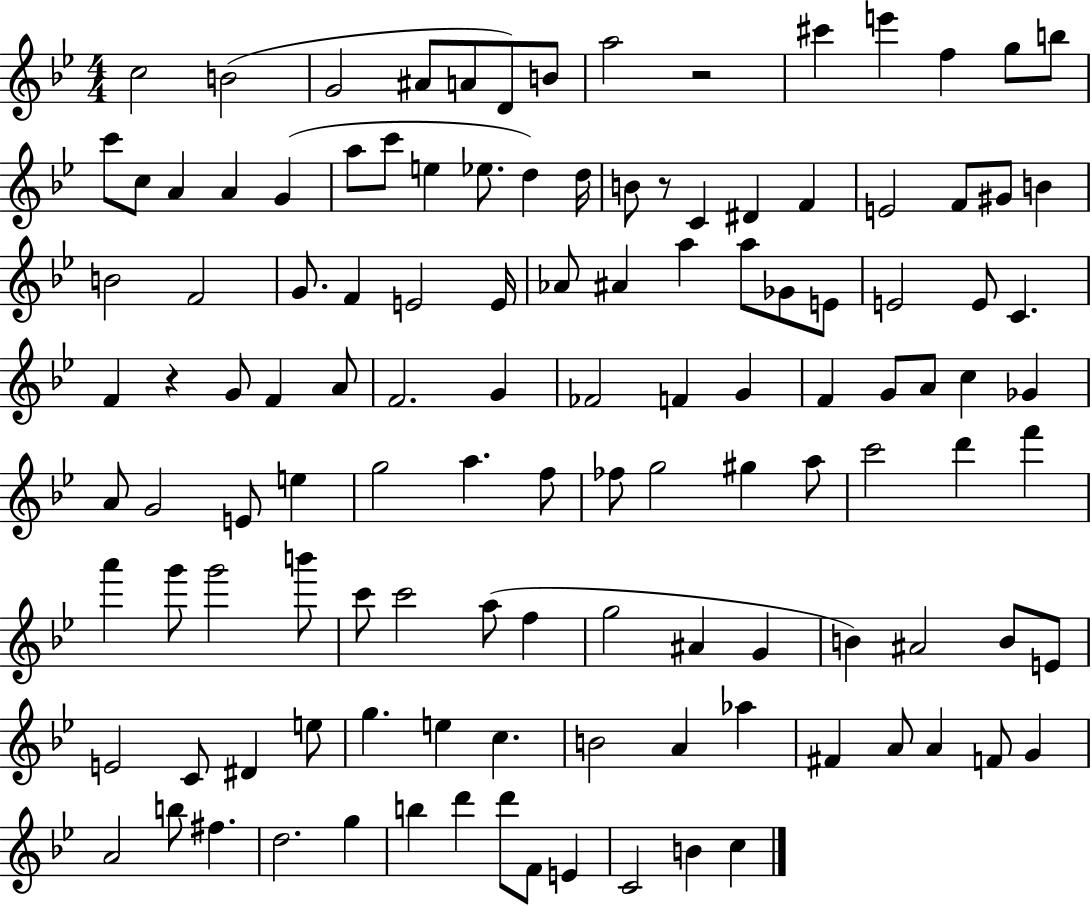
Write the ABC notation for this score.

X:1
T:
M:4/4
L:1/8
K:Bb
c4 (=B4 | G4 ^A =A D) =B | a4 z4 | ^c'2 =e'2 f2 g =b |
c' c A2 A2 (G2 | a c' =e2 _e3/2 d2) d/2 | =B z C2 ^D2 F2 | =E4 F ^G =B2 |
=B4 F4 | G3/2 F2 =E4 =E/2 | _A ^A2 =a2 =a _G =E | =E4 =E C3 |
F2 z2 G F2 A | F6 G2 | _F4 =F2 G2 | F2 G A c2 _G2 |
A G4 =E =e2 | g4 a3 f | _f g4 ^g2 a | c'4 d'2 f'2 |
a'2 g' g'4 =b' | c' c'4 (a f2 | g4 ^A2 G2 | =B2) ^A4 =B =E |
=E4 C ^D2 =e | g3 =e2 c3 | =B4 A2 _a2 | ^F2 A A2 =F G2 |
A4 =b ^f3 | d6 g2 | =b2 d'2 d' F =E2 | C4 =B2 c2 |]